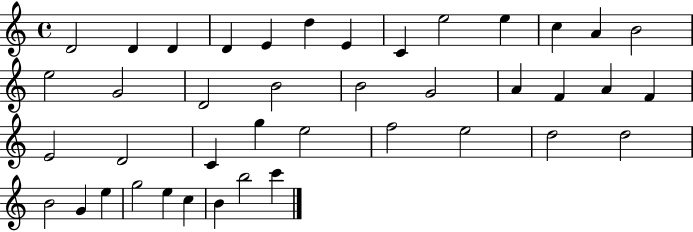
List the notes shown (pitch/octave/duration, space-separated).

D4/h D4/q D4/q D4/q E4/q D5/q E4/q C4/q E5/h E5/q C5/q A4/q B4/h E5/h G4/h D4/h B4/h B4/h G4/h A4/q F4/q A4/q F4/q E4/h D4/h C4/q G5/q E5/h F5/h E5/h D5/h D5/h B4/h G4/q E5/q G5/h E5/q C5/q B4/q B5/h C6/q